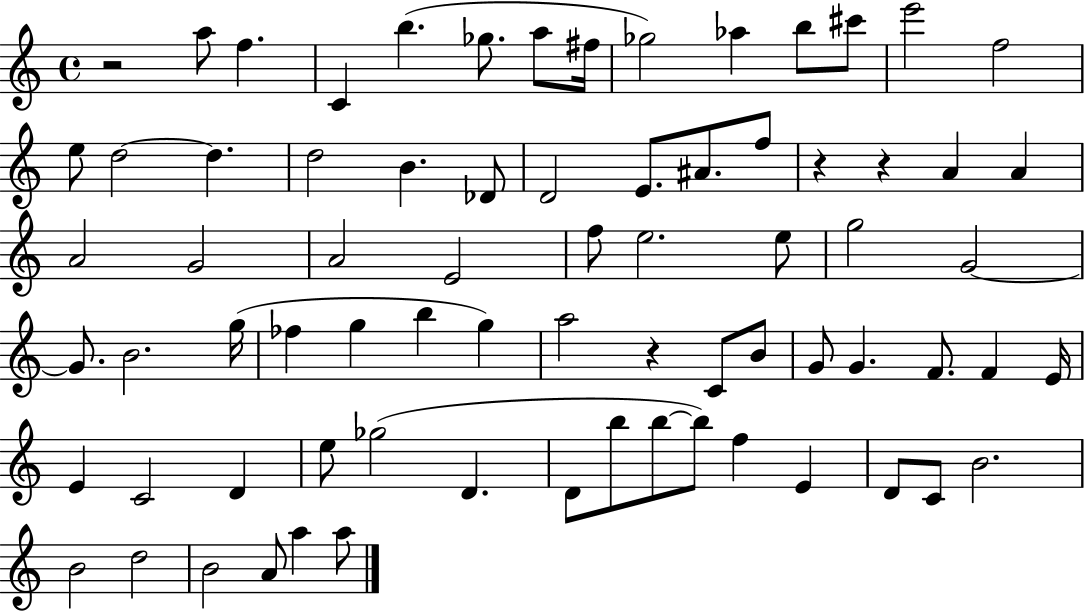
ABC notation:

X:1
T:
M:C
L:1/8
K:C
z4 a f3 | C2 (b3 _g3/2 a ^f/2 | _g4) _a2 b ^c' | e'4 f4 |
e d4- d3 | d4 B3 _D | D4 E3/2 ^A3/2 f | z2 z2 A2 A2 |
A4 G4 | A4 E4 | f e6 e | g4 G4- |
G3/2 B6 (g/2 | _f2 g2 b2 g2) | a4 z2 C B | G G3 F3/2 F2 E/2 |
E2 C4 D2 | e (_g4 D3 | D b b- b) f2 E2 | D C B6 |
B4 d4 | B4 A a2 a |]